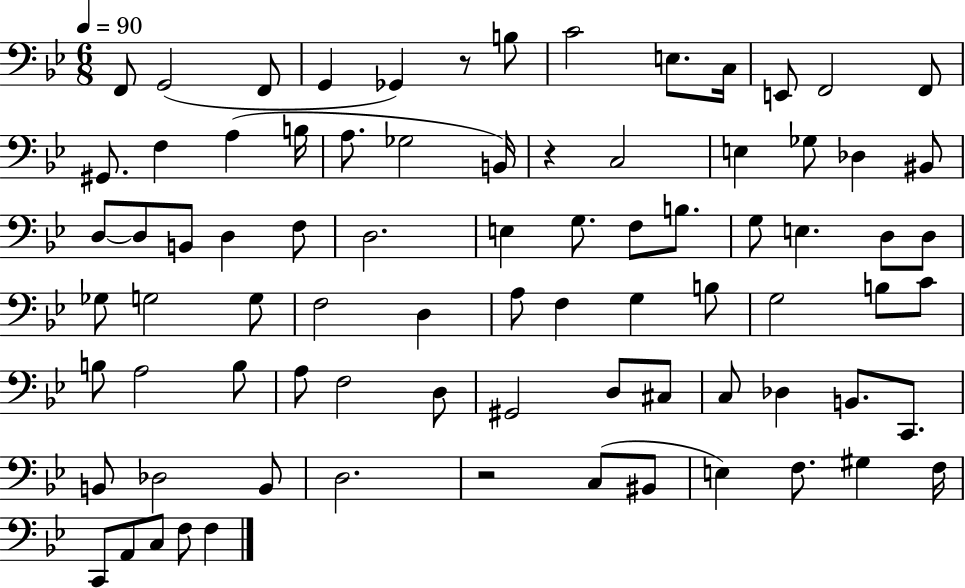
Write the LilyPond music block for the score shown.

{
  \clef bass
  \numericTimeSignature
  \time 6/8
  \key bes \major
  \tempo 4 = 90
  f,8 g,2( f,8 | g,4 ges,4) r8 b8 | c'2 e8. c16 | e,8 f,2 f,8 | \break gis,8. f4 a4( b16 | a8. ges2 b,16) | r4 c2 | e4 ges8 des4 bis,8 | \break d8~ d8 b,8 d4 f8 | d2. | e4 g8. f8 b8. | g8 e4. d8 d8 | \break ges8 g2 g8 | f2 d4 | a8 f4 g4 b8 | g2 b8 c'8 | \break b8 a2 b8 | a8 f2 d8 | gis,2 d8 cis8 | c8 des4 b,8. c,8. | \break b,8 des2 b,8 | d2. | r2 c8( bis,8 | e4) f8. gis4 f16 | \break c,8 a,8 c8 f8 f4 | \bar "|."
}